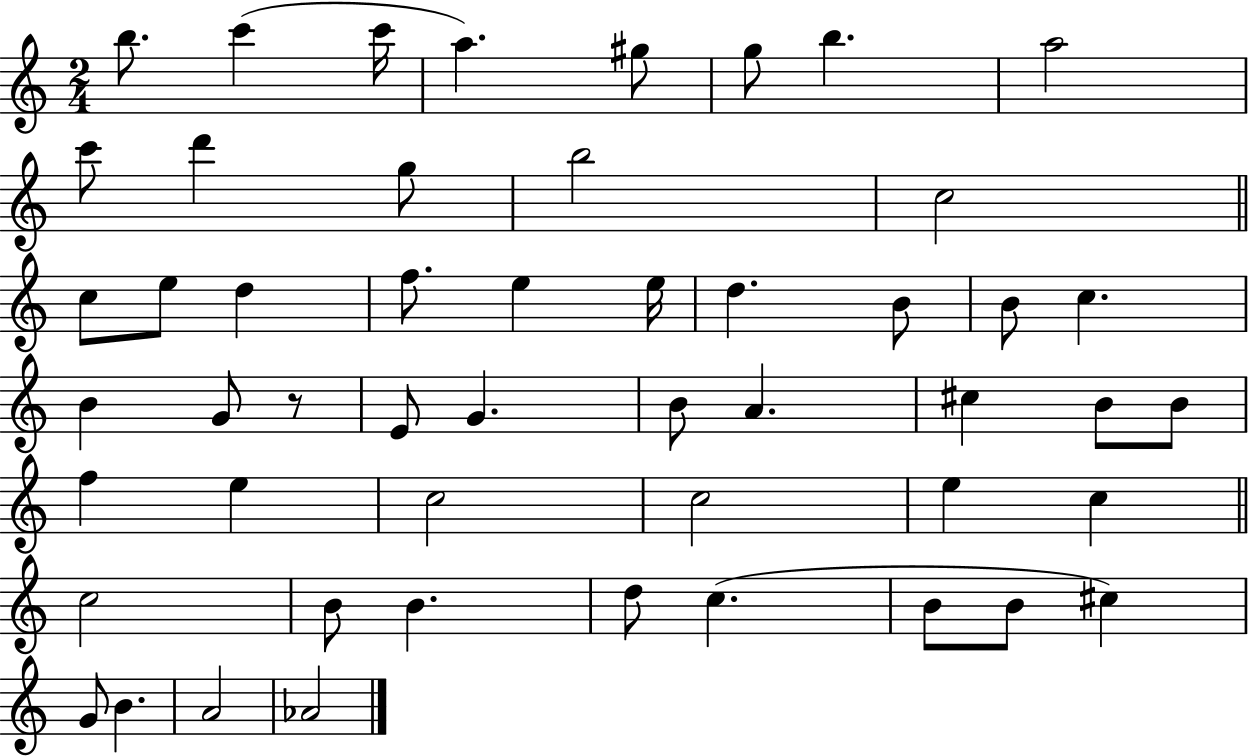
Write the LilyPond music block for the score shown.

{
  \clef treble
  \numericTimeSignature
  \time 2/4
  \key c \major
  b''8. c'''4( c'''16 | a''4.) gis''8 | g''8 b''4. | a''2 | \break c'''8 d'''4 g''8 | b''2 | c''2 | \bar "||" \break \key a \minor c''8 e''8 d''4 | f''8. e''4 e''16 | d''4. b'8 | b'8 c''4. | \break b'4 g'8 r8 | e'8 g'4. | b'8 a'4. | cis''4 b'8 b'8 | \break f''4 e''4 | c''2 | c''2 | e''4 c''4 | \break \bar "||" \break \key c \major c''2 | b'8 b'4. | d''8 c''4.( | b'8 b'8 cis''4) | \break g'8 b'4. | a'2 | aes'2 | \bar "|."
}